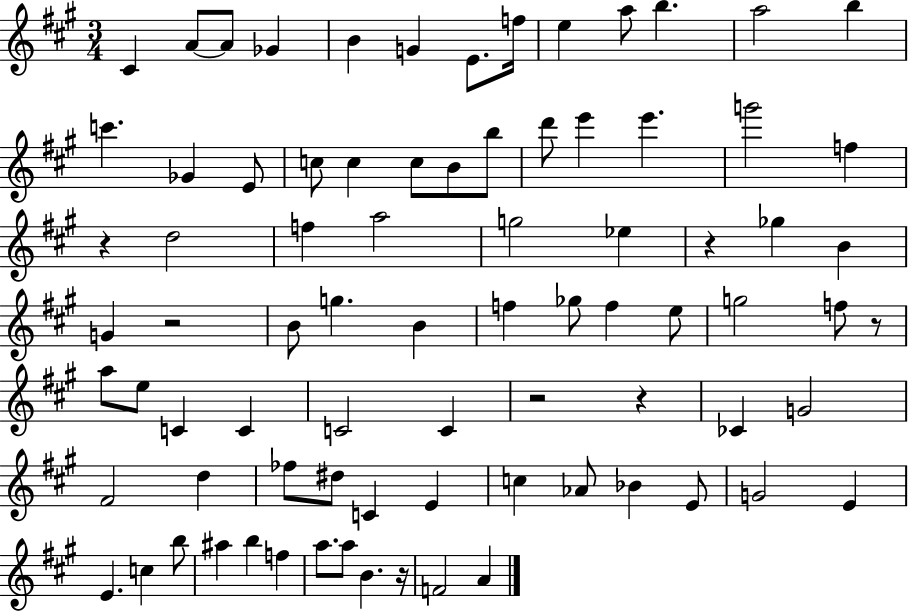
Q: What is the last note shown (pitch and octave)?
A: A4